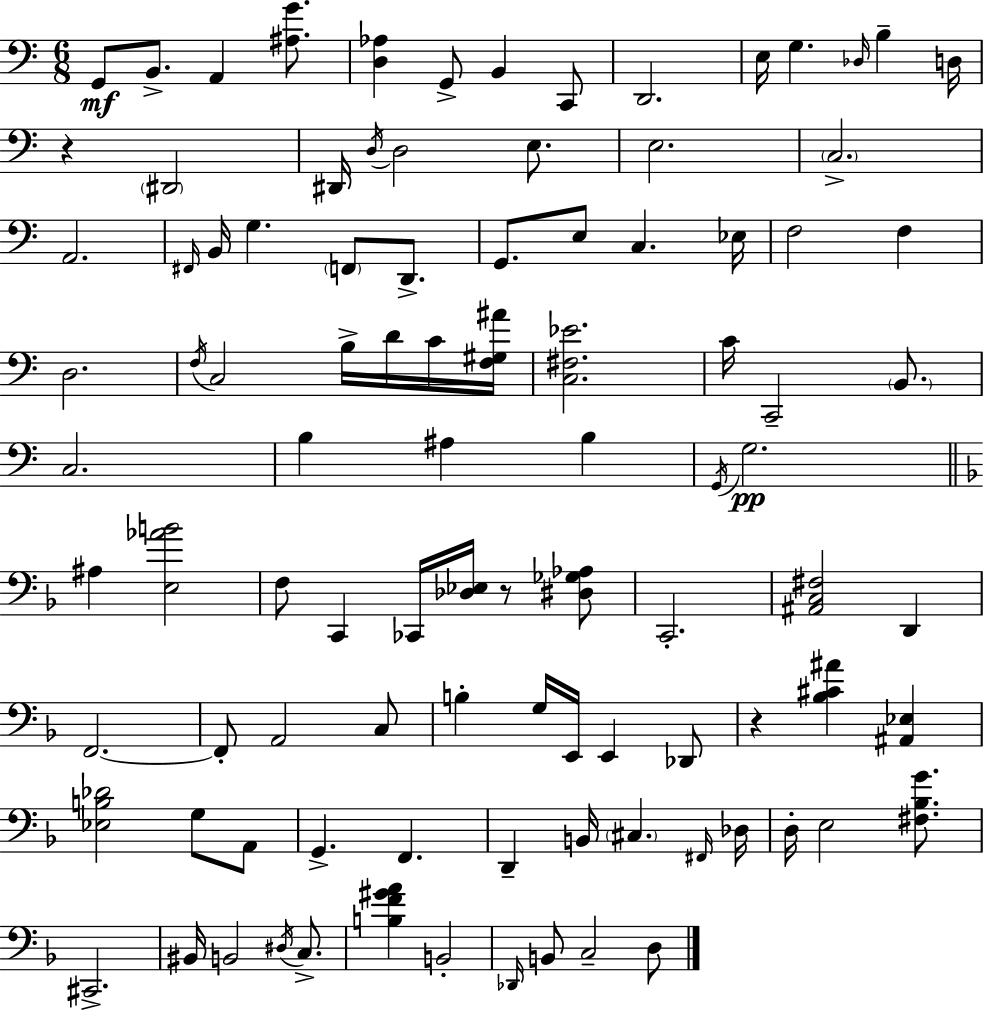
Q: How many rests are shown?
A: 3